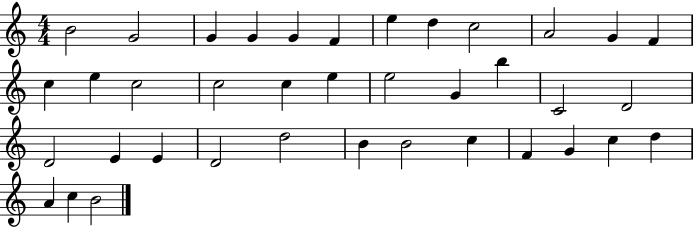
{
  \clef treble
  \numericTimeSignature
  \time 4/4
  \key c \major
  b'2 g'2 | g'4 g'4 g'4 f'4 | e''4 d''4 c''2 | a'2 g'4 f'4 | \break c''4 e''4 c''2 | c''2 c''4 e''4 | e''2 g'4 b''4 | c'2 d'2 | \break d'2 e'4 e'4 | d'2 d''2 | b'4 b'2 c''4 | f'4 g'4 c''4 d''4 | \break a'4 c''4 b'2 | \bar "|."
}